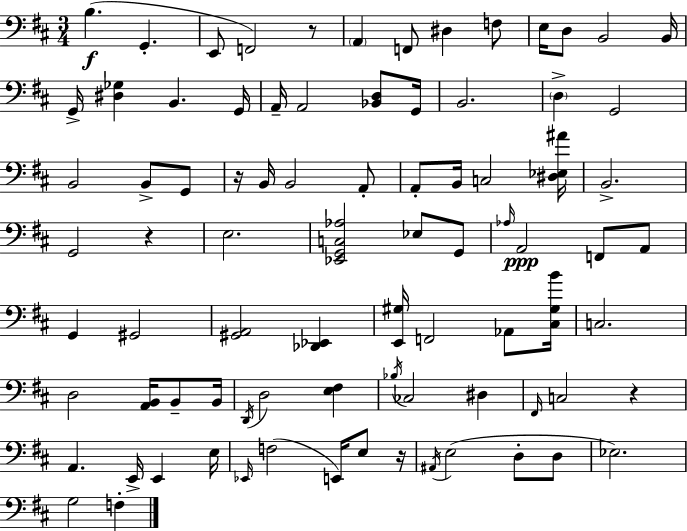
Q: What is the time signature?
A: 3/4